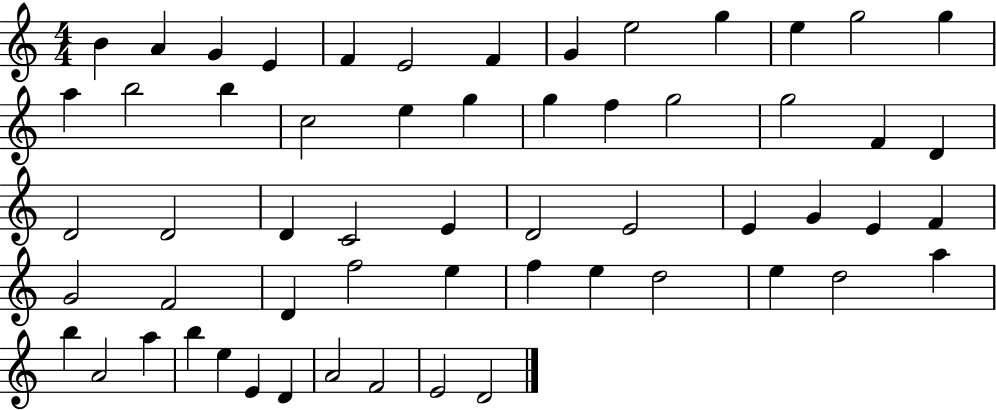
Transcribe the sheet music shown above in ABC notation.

X:1
T:
M:4/4
L:1/8
K:C
B2 A2 G2 E2 | F2 E4 F2 | G2 e4 g2 | e2 g4 g2 |
a2 b4 b2 | c4 e2 g2 | g2 f2 g4 | g4 F2 D2 |
D4 D4 | D2 C4 E2 | D4 E4 | E2 G2 E2 F2 |
G4 F4 | D2 f4 e2 | f2 e2 d4 | e2 d4 a2 |
b2 A4 a2 | b2 e2 E2 D2 | A4 F4 | E4 D4 |]